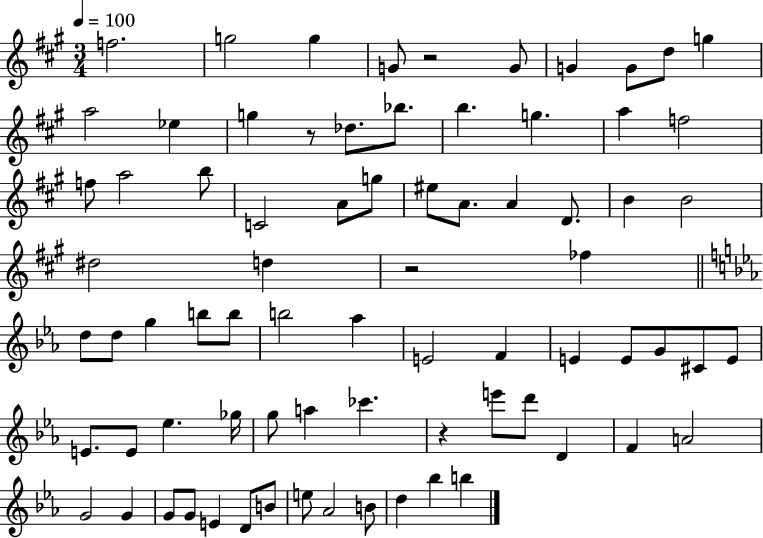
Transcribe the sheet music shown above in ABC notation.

X:1
T:
M:3/4
L:1/8
Q:1/4=100
K:A
=f6 | =g4 =g2 | =G z4 =G | =G2 =G d =g2 |
a4 _e2 | =g2 z _d3/2 _b3/2 | b3 =g3 | a2 =f4 |
=f a4 b | =C4 A =g | ^e A3/2 A2 D3/2 | B2 B4 |
^d4 =d2 | z4 _f2 ||
K:Cm
d d g2 =b =b | =b4 a2 | =E4 F2 | =E2 =E G ^C =E |
=E3/2 =E _e3 _g/2 | g =a2 _c'3 | z2 =e' d' D2 | F2 =A4 |
G4 G2 | G G =E2 D =B | =e A4 =B | d2 b2 =b2 |]